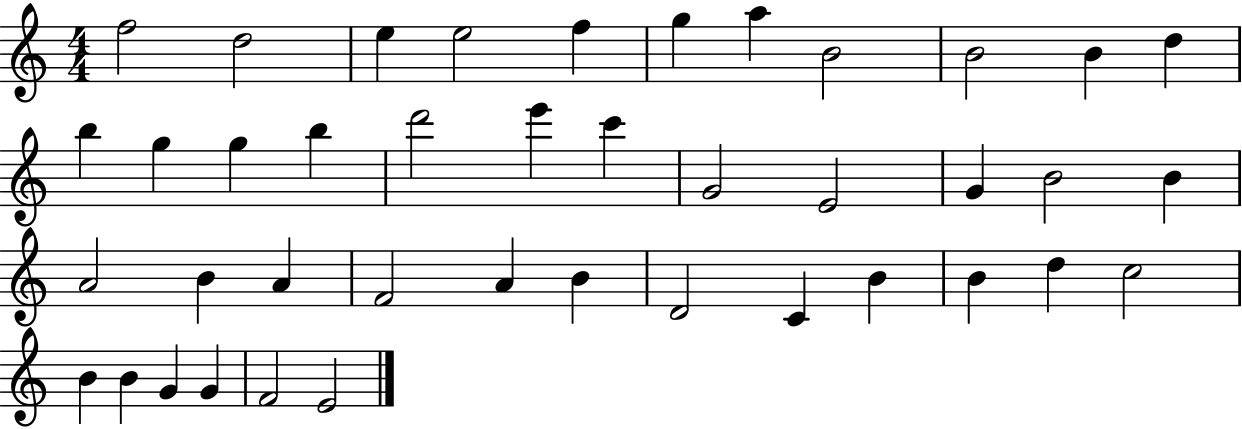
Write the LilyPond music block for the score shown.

{
  \clef treble
  \numericTimeSignature
  \time 4/4
  \key c \major
  f''2 d''2 | e''4 e''2 f''4 | g''4 a''4 b'2 | b'2 b'4 d''4 | \break b''4 g''4 g''4 b''4 | d'''2 e'''4 c'''4 | g'2 e'2 | g'4 b'2 b'4 | \break a'2 b'4 a'4 | f'2 a'4 b'4 | d'2 c'4 b'4 | b'4 d''4 c''2 | \break b'4 b'4 g'4 g'4 | f'2 e'2 | \bar "|."
}